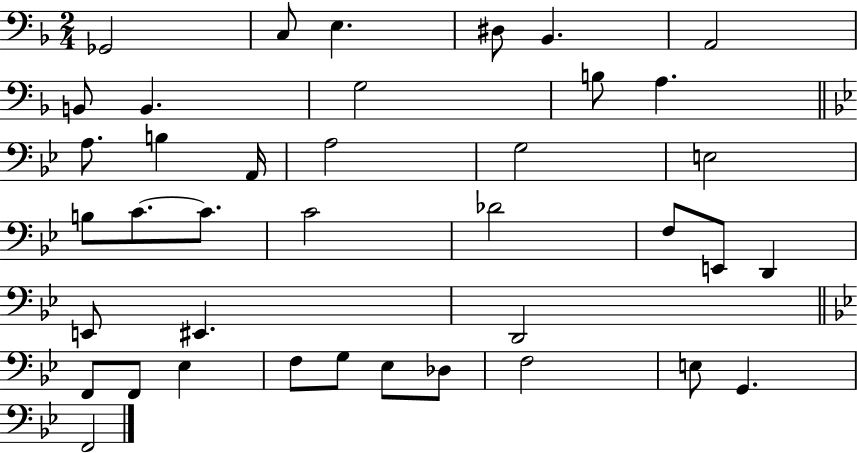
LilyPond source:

{
  \clef bass
  \numericTimeSignature
  \time 2/4
  \key f \major
  ges,2 | c8 e4. | dis8 bes,4. | a,2 | \break b,8 b,4. | g2 | b8 a4. | \bar "||" \break \key g \minor a8. b4 a,16 | a2 | g2 | e2 | \break b8 c'8.~ c'8. | c'2 | des'2 | f8 e,8 d,4 | \break e,8 eis,4. | d,2 | \bar "||" \break \key bes \major f,8 f,8 ees4 | f8 g8 ees8 des8 | f2 | e8 g,4. | \break f,2 | \bar "|."
}